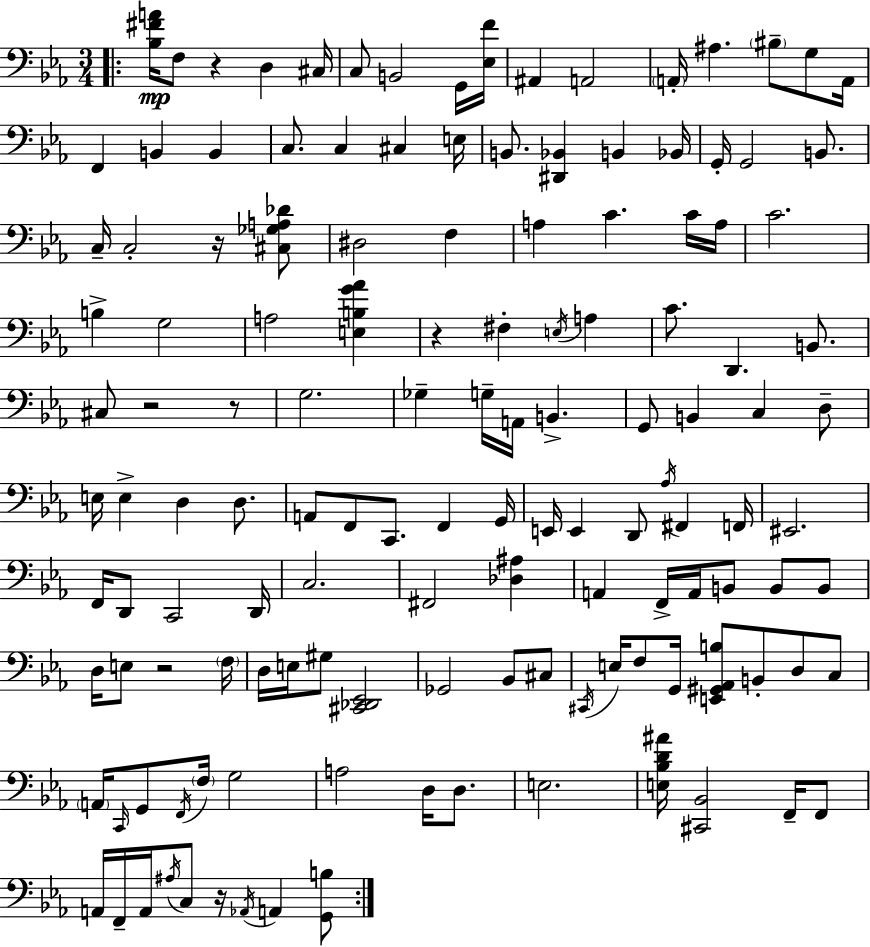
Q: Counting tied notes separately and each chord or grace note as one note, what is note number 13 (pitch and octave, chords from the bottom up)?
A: B#3